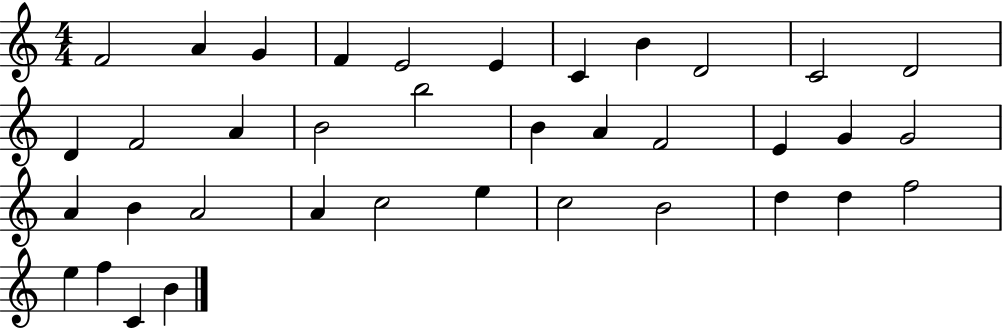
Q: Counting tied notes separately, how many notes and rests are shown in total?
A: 37